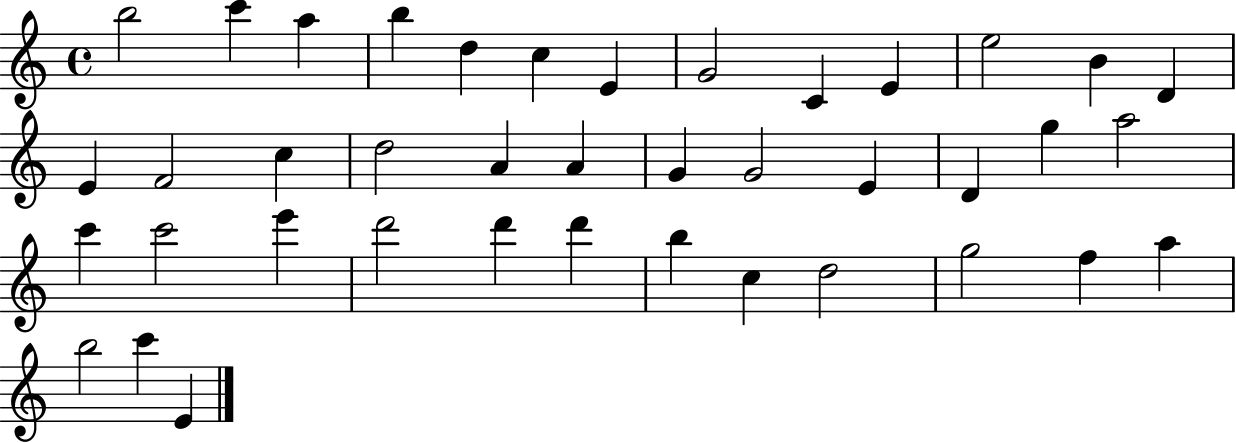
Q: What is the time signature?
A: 4/4